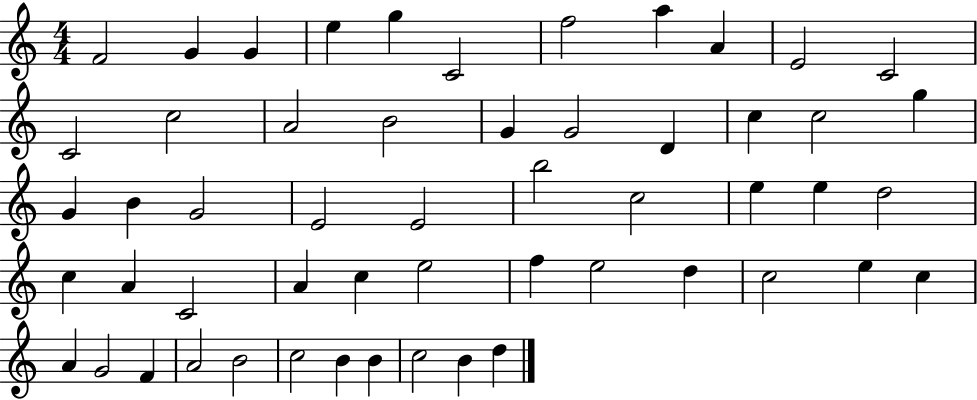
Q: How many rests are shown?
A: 0